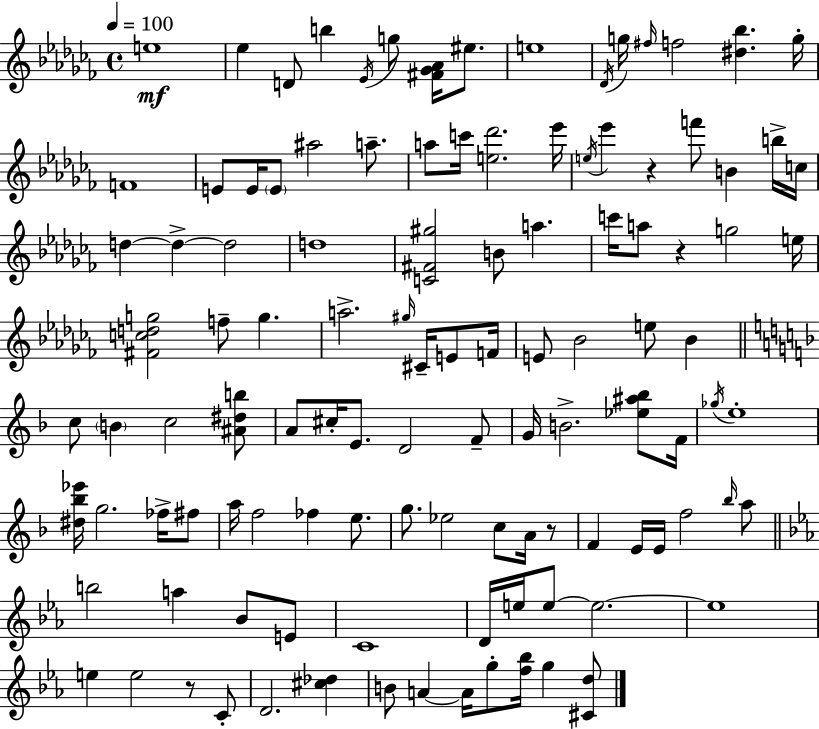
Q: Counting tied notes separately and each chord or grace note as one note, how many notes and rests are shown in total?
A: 113